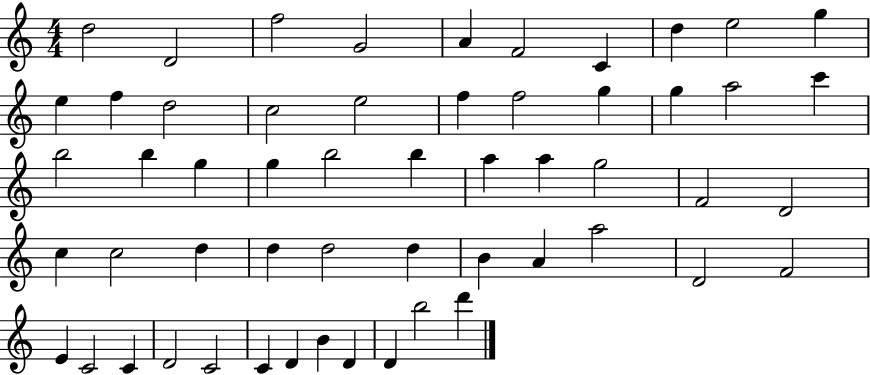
X:1
T:
M:4/4
L:1/8
K:C
d4 D4 | f4 G4 | A2 F4 C2 | d2 e4 g2 |
e2 f2 d4 | c4 e4 | f2 f4 g2 | g2 a4 c'2 |
b4 b2 g2 | g2 b4 b2 | a2 a2 g4 | F4 D4 |
c2 c4 d2 | d2 d4 d2 | B2 A2 a4 | D4 F4 |
E2 C4 C2 | D4 C4 | C2 D2 B2 D2 | D2 b4 d'2 |]